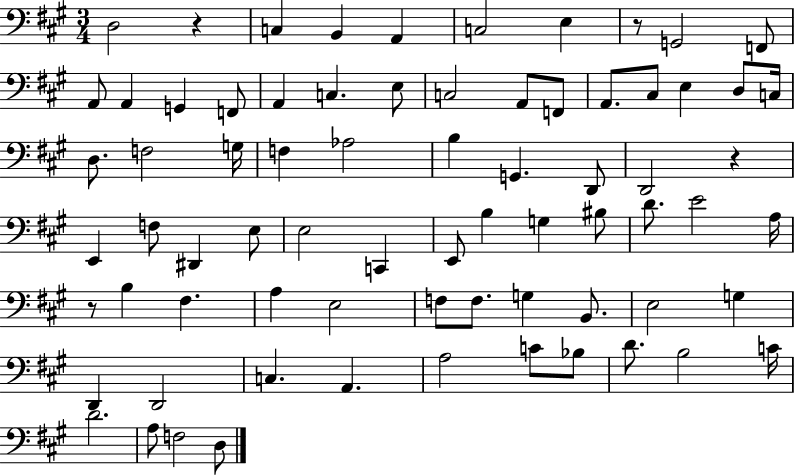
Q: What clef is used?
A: bass